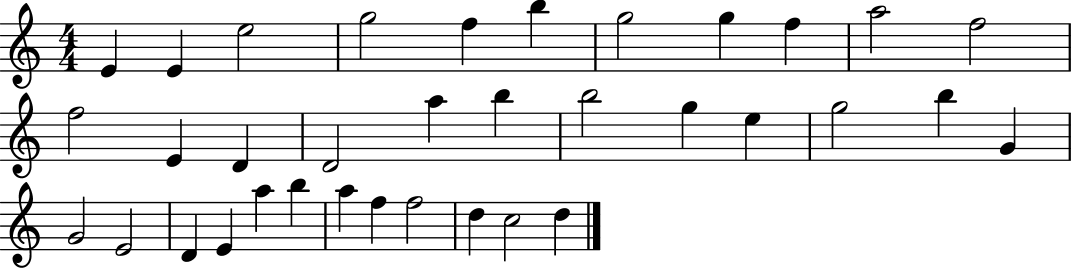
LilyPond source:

{
  \clef treble
  \numericTimeSignature
  \time 4/4
  \key c \major
  e'4 e'4 e''2 | g''2 f''4 b''4 | g''2 g''4 f''4 | a''2 f''2 | \break f''2 e'4 d'4 | d'2 a''4 b''4 | b''2 g''4 e''4 | g''2 b''4 g'4 | \break g'2 e'2 | d'4 e'4 a''4 b''4 | a''4 f''4 f''2 | d''4 c''2 d''4 | \break \bar "|."
}